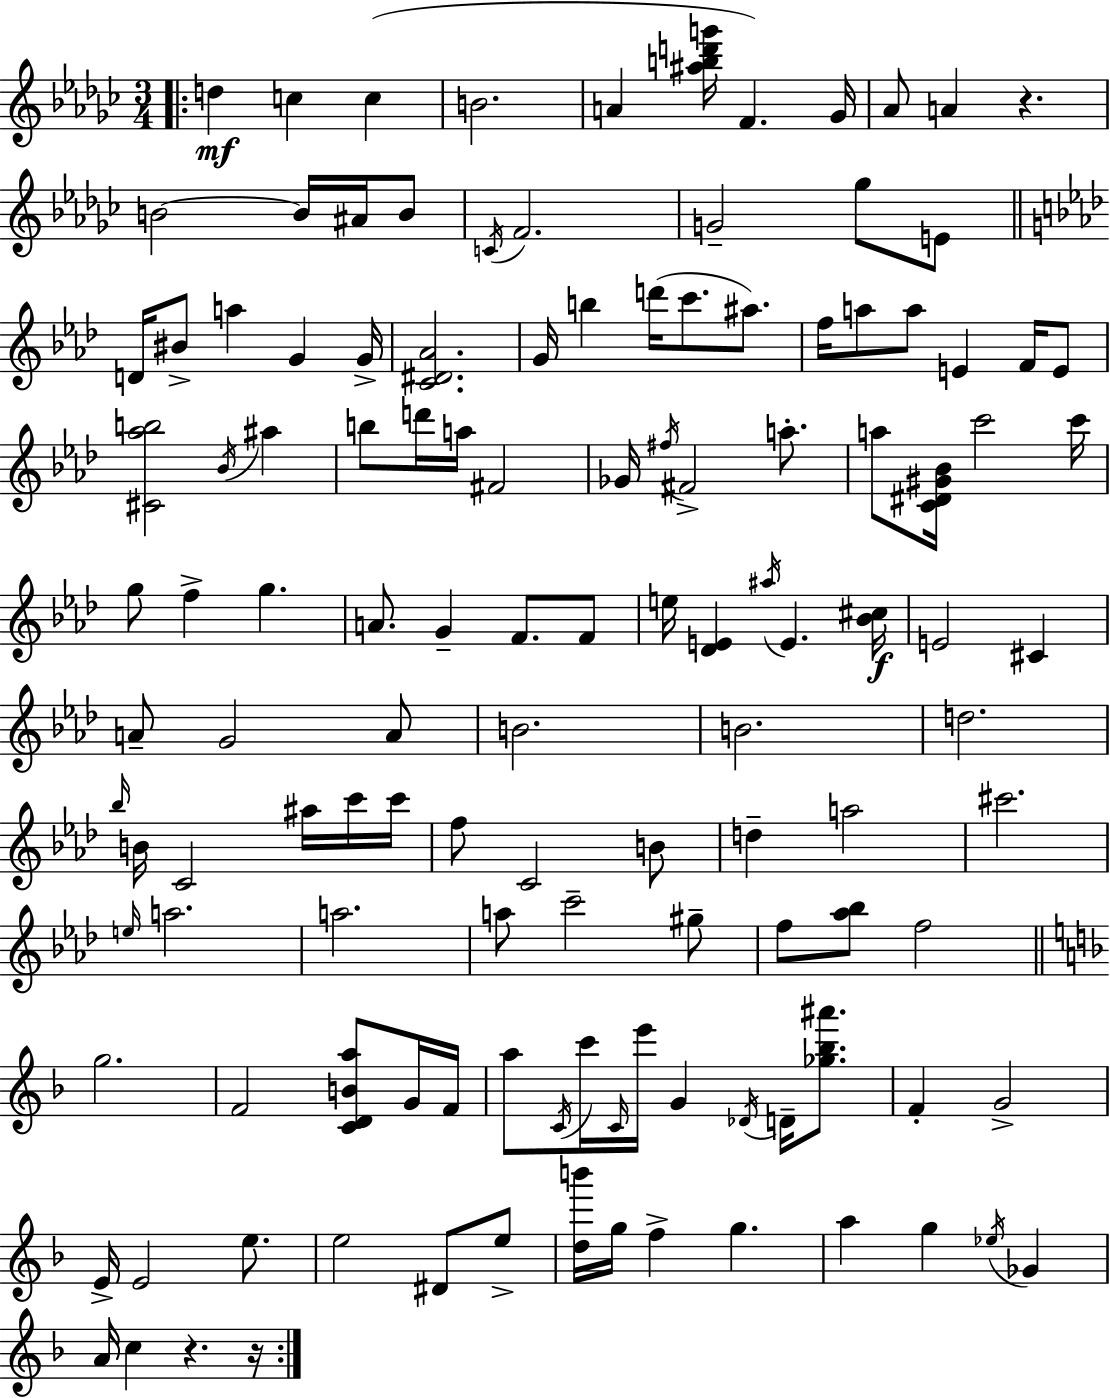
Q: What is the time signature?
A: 3/4